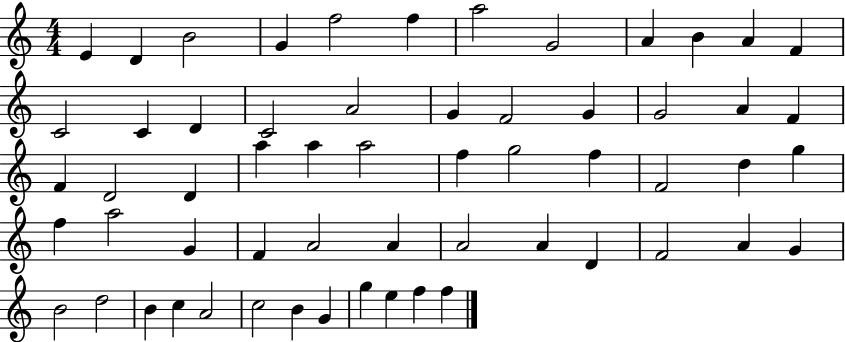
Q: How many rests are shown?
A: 0